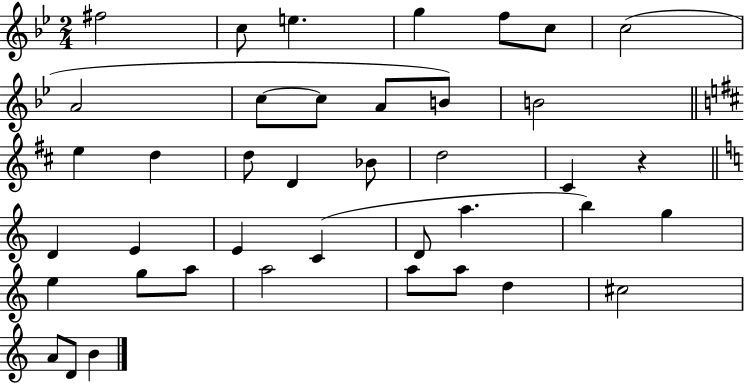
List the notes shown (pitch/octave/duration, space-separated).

F#5/h C5/e E5/q. G5/q F5/e C5/e C5/h A4/h C5/e C5/e A4/e B4/e B4/h E5/q D5/q D5/e D4/q Bb4/e D5/h C#4/q R/q D4/q E4/q E4/q C4/q D4/e A5/q. B5/q G5/q E5/q G5/e A5/e A5/h A5/e A5/e D5/q C#5/h A4/e D4/e B4/q